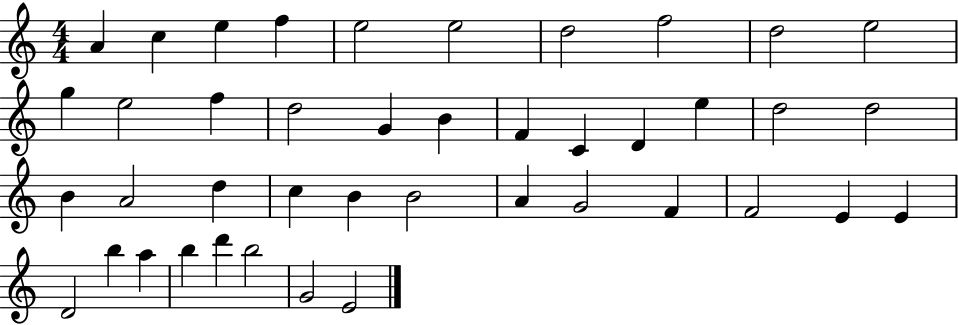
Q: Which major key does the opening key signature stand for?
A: C major